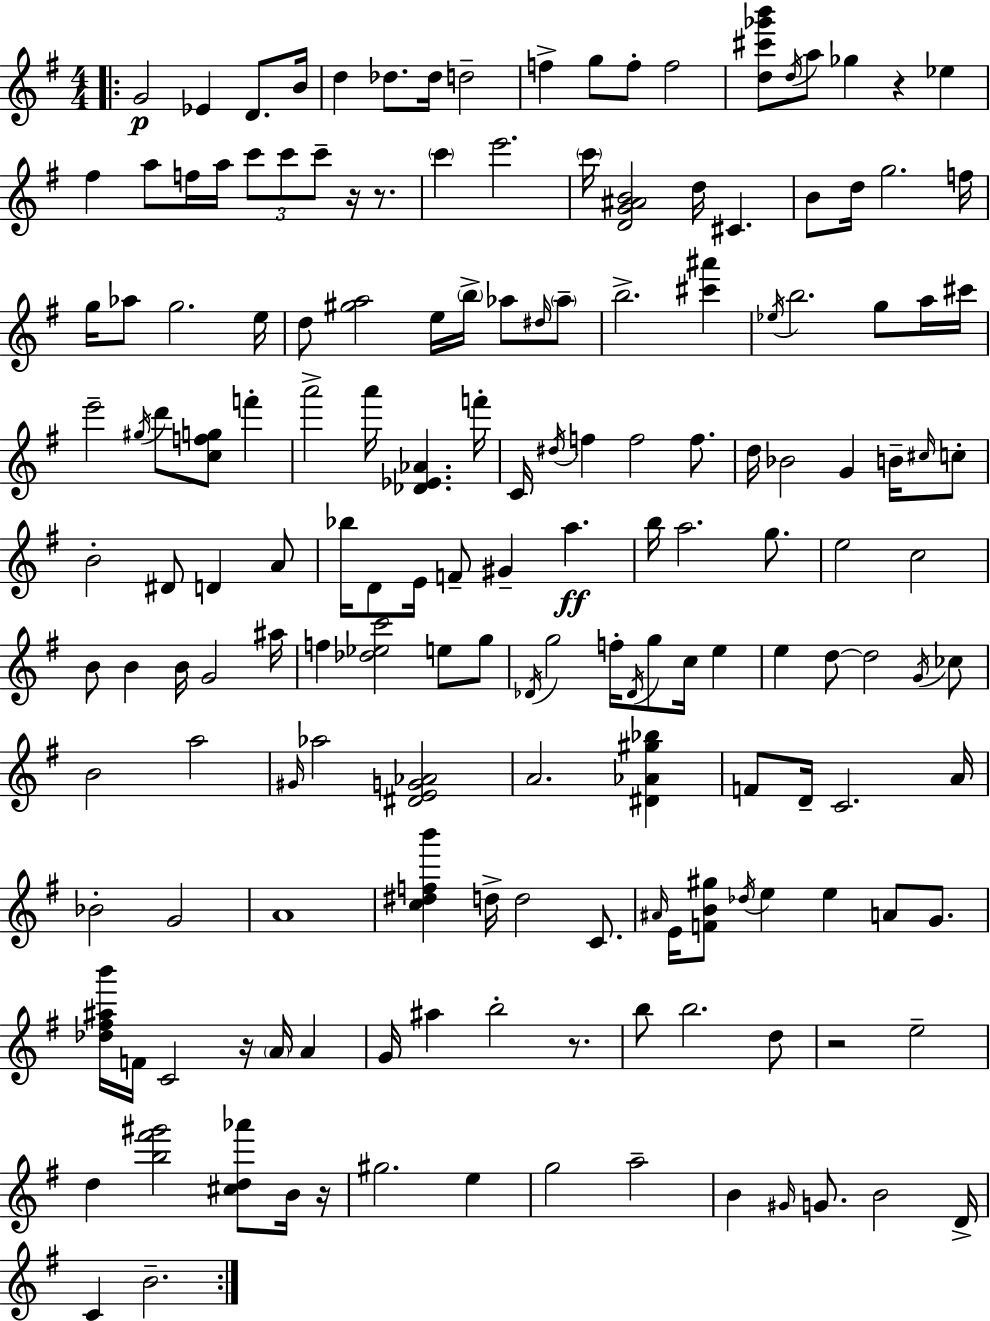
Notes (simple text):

G4/h Eb4/q D4/e. B4/s D5/q Db5/e. Db5/s D5/h F5/q G5/e F5/e F5/h [D5,C#6,Gb6,B6]/e {D5/s} A5/e Gb5/q R/q Eb5/q F#5/q A5/e F5/s A5/s 3(C6/e C6/e C6/e) R/s R/e. C6/q E6/h. C6/s [D4,G4,A#4,B4]/h D5/s C#4/q. B4/e D5/s G5/h. F5/s G5/s Ab5/e G5/h. E5/s D5/e [G#5,A5]/h E5/s B5/s Ab5/e {D#5/s} Ab5/e B5/h. [C#6,A#6]/q {Eb5/s} B5/h. G5/e A5/s C#6/s E6/h {G#5/s} D6/e [C5,F5,G5]/e F6/q A6/h A6/s [Db4,Eb4,Ab4]/q. F6/s C4/s {D#5/s} F5/q F5/h F5/e. D5/s Bb4/h G4/q B4/s {C#5/s} C5/e B4/h D#4/e D4/q A4/e Bb5/s D4/e E4/s F4/e G#4/q A5/q. B5/s A5/h. G5/e. E5/h C5/h B4/e B4/q B4/s G4/h A#5/s F5/q [Db5,Eb5,C6]/h E5/e G5/e {Db4/s} G5/h F5/s {Db4/s} G5/e C5/s E5/q E5/q D5/e D5/h {G4/s} Cb5/e B4/h A5/h {G#4/s} Ab5/h [D#4,E4,G4,Ab4]/h A4/h. [D#4,Ab4,G#5,Bb5]/q F4/e D4/s C4/h. A4/s Bb4/h G4/h A4/w [C5,D#5,F5,B6]/q D5/s D5/h C4/e. {A#4/s} E4/s [F4,B4,G#5]/e {Db5/s} E5/q E5/q A4/e G4/e. [Db5,F#5,A#5,B6]/s F4/s C4/h R/s A4/s A4/q G4/s A#5/q B5/h R/e. B5/e B5/h. D5/e R/h E5/h D5/q [B5,F#6,G#6]/h [C#5,D5,Ab6]/e B4/s R/s G#5/h. E5/q G5/h A5/h B4/q {G#4/s} G4/e. B4/h D4/s C4/q B4/h.